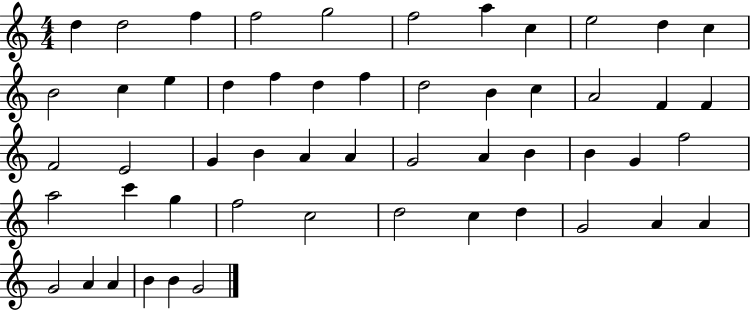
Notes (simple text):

D5/q D5/h F5/q F5/h G5/h F5/h A5/q C5/q E5/h D5/q C5/q B4/h C5/q E5/q D5/q F5/q D5/q F5/q D5/h B4/q C5/q A4/h F4/q F4/q F4/h E4/h G4/q B4/q A4/q A4/q G4/h A4/q B4/q B4/q G4/q F5/h A5/h C6/q G5/q F5/h C5/h D5/h C5/q D5/q G4/h A4/q A4/q G4/h A4/q A4/q B4/q B4/q G4/h